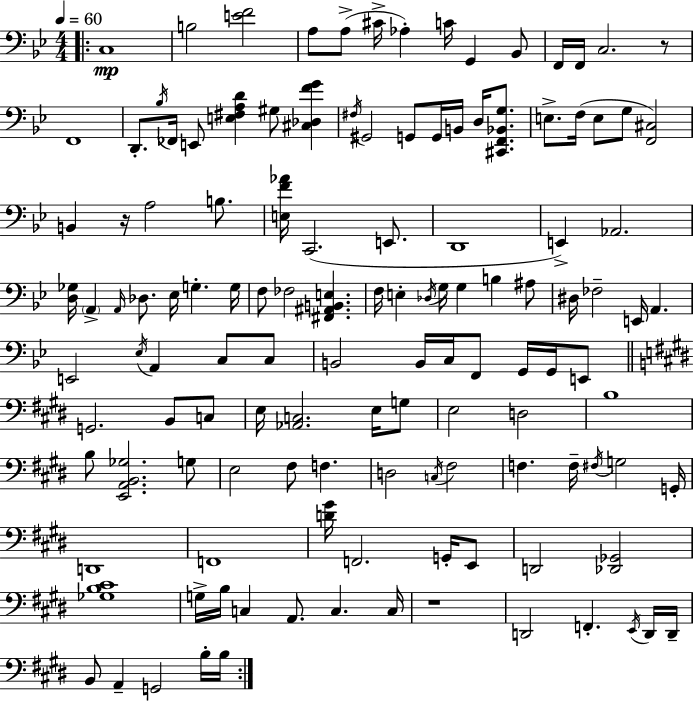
{
  \clef bass
  \numericTimeSignature
  \time 4/4
  \key bes \major
  \tempo 4 = 60
  \repeat volta 2 { \bar ".|:" c1\mp | b2 <e' f'>2 | a8 a8->( cis'16-> aes4-.) c'16 g,4 bes,8 | f,16 f,16 c2. r8 | \break f,1 | d,8.-. \acciaccatura { bes16 } fes,16 e,8 <e fis a d'>4 gis8 <cis des f' g'>4 | \acciaccatura { fis16 } gis,2 g,8 g,16 b,16 d16 <cis, f, bes, g>8. | e8.-> f16( e8 g8 <f, cis>2) | \break b,4 r16 a2 b8. | <e f' aes'>16 c,2.( e,8. | d,1 | e,4->) aes,2. | \break <d ges>16 \parenthesize a,4-> \grace { a,16 } des8. ees16 g4.-. g16 | f8 fes2 <fis, ais, b, e>4. | f16 e4-. \acciaccatura { des16 } g16 g4 b4 ais8 | dis16 fes2-- e,16 a,4. | \break e,2 \acciaccatura { ees16 } a,4 c8 c8 | b,2 b,16 c16 f,8 g,16 g,16 e,8 | \bar "||" \break \key e \major g,2. b,8 c8 | e16 <aes, c>2. e16 g8 | e2 d2 | b1 | \break b8 <e, a, b, ges>2. g8 | e2 fis8 f4. | d2 \acciaccatura { c16 } fis2 | f4. f16-- \acciaccatura { fis16 } g2 g,16-. | \break d,1 | f,1 | <d' gis'>16 f,2. g,16-. e,8 | d,2 <des, ges,>2 | \break <ges b cis'>1 | g16-> b16 c4 a,8. c4. c16 | r1 | d,2 f,4.-. \acciaccatura { e,16 } d,16 d,16-- | \break b,8 a,4-- g,2 b16-. b16 | }
}